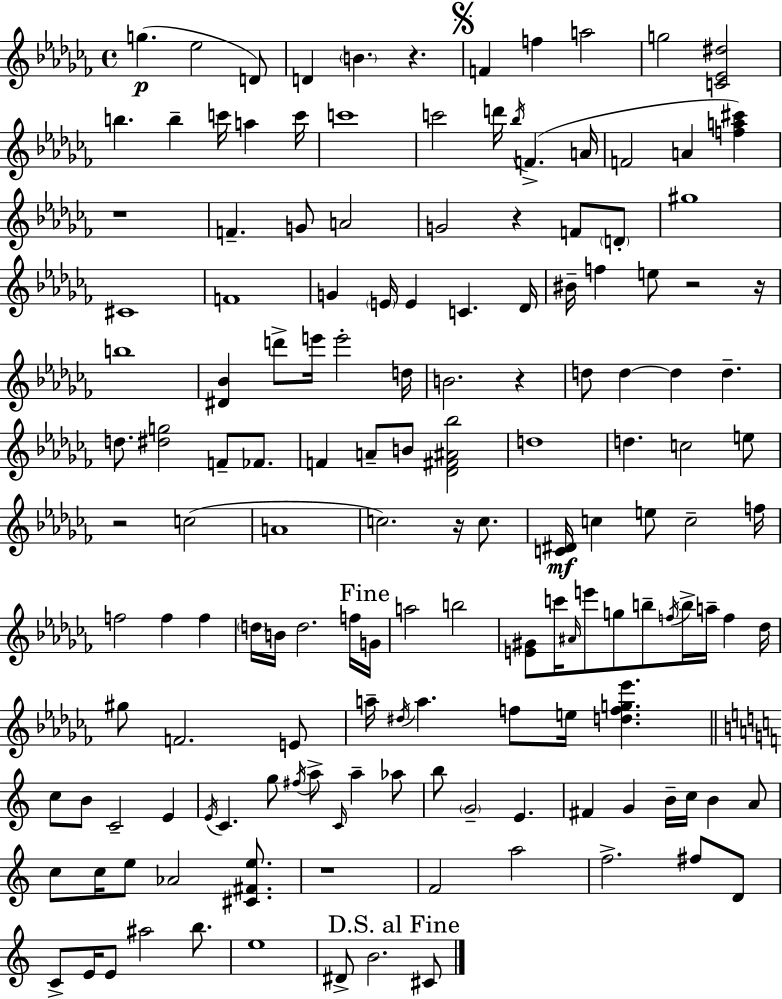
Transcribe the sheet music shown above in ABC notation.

X:1
T:
M:C
L:1/8
K:Abm
(!p!=g3 e4 =D) | =D2 =B3 z3 !segno!| =F2 =f2 =a4 | =g4 [=CE^d]4 |
=b3 !tenuto!=b2 =c'/2 =a2 =c'/2 | =c'8 | =c'4 =d'/2 {/b/2} (!accent!=F3 =A/2 | =F4 =A2 [=f=a^c']2) |
z8 | !tenuto!=F3 =G =A4 | =G4 z2 =F .=D | ^g8 |
^C8 | =F8 | =G2 =E/2 =E2 =C3 D/2 | !tenuto!^B/2 =f2 =e z4 z/2 |
=b8 | [^DB]2 !accent!=d' =e'/2 .=e'4 =d/2 | =B6 z2 | =d =d2- =d2 !tenuto!=d3 |
=d3/2 [^d=g]4 !tenuto!=F _F3/2 | =F2 !tenuto!=A =B [D^F^A_b]4 | =d8 | =d3 =c4 =e |
z4 (=c4 | =A8 | =c6) z/2 =c3/2 | !mf![=C^D]/2 =c2 =e !tenuto!=c4 =f/2 |
=f4 =f2 =f2 | =d/2 =B/2 =d6 =f/2 =G/2 "^Fine"| =a4 =b4 | [=E^G] =c'/2 {^A/2} =e' =g !tenuto!=b {/=f/2} !accent!=b/2 !tenuto!=a/2 =f2 d/2 |
^g =F6 =E | !tenuto!=a/2 {/^d/2} =a3 =f =e/2 [=d=f=g_e']3 ||
K:Am
c B !tenuto!C4 E2 | {/E/2} C3 g {/^f/2} !accent!a {C/2} !tenuto!a2 _a | b !tenuto!G4 E3 | ^F2 G2 !tenuto!B/2 c/2 B2 A |
c c/2 e _A4 [^C^Fe]3/2 | z8 | F4 a4 | !accent!f6 ^f D |
!accent!C E/2 E ^a4 b3/2 | e8 | !accent!^D B6 ^C "^D.S. al Fine"|]